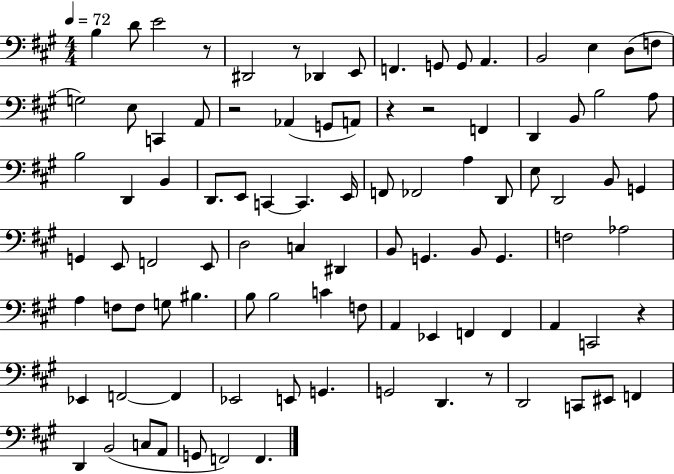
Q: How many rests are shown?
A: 7